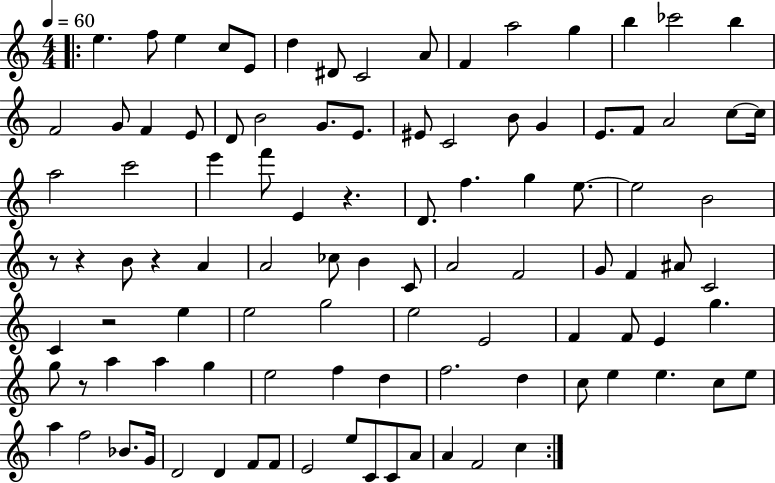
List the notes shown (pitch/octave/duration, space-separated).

E5/q. F5/e E5/q C5/e E4/e D5/q D#4/e C4/h A4/e F4/q A5/h G5/q B5/q Cb6/h B5/q F4/h G4/e F4/q E4/e D4/e B4/h G4/e. E4/e. E#4/e C4/h B4/e G4/q E4/e. F4/e A4/h C5/e C5/s A5/h C6/h E6/q F6/e E4/q R/q. D4/e. F5/q. G5/q E5/e. E5/h B4/h R/e R/q B4/e R/q A4/q A4/h Cb5/e B4/q C4/e A4/h F4/h G4/e F4/q A#4/e C4/h C4/q R/h E5/q E5/h G5/h E5/h E4/h F4/q F4/e E4/q G5/q. G5/e R/e A5/q A5/q G5/q E5/h F5/q D5/q F5/h. D5/q C5/e E5/q E5/q. C5/e E5/e A5/q F5/h Bb4/e. G4/s D4/h D4/q F4/e F4/e E4/h E5/e C4/e C4/e A4/e A4/q F4/h C5/q